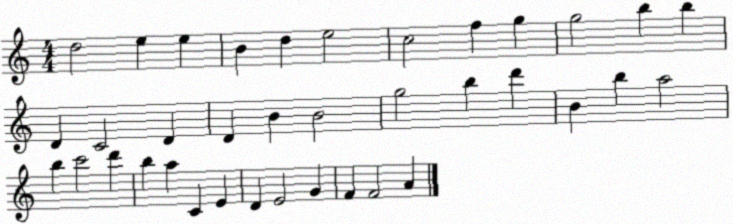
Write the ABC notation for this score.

X:1
T:
M:4/4
L:1/8
K:C
d4 e2 e2 | B2 d2 e4 | c4 f2 g2 | g4 b2 b2 |
D2 C4 D2 | D2 B2 B4 | g4 b2 d'2 | B2 b2 a4 |
b2 c'4 d'2 | b2 a2 C2 E2 | D2 E4 G2 | F2 F4 A2 |]